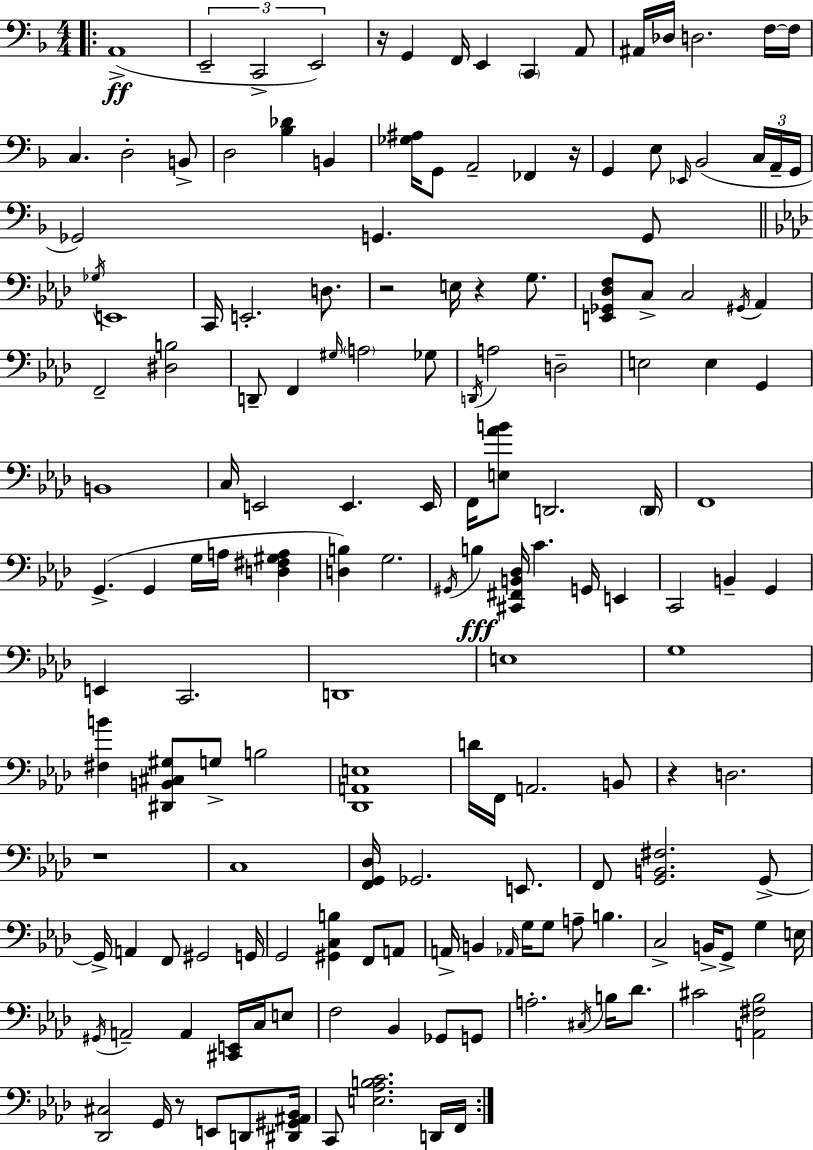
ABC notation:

X:1
T:
M:4/4
L:1/8
K:Dm clef=bass
|: (!ff!!accent!A,,8 | (3!tenuto!E,,4 !accent!C,,4 E,,4) | z/2 G,,2 F,,/2 E,,2 C,,2 A,, | ^A,,/2 _D,/2 =D,6 F,/2- F,/2 |
C,3 .D,4 !accent!=B,, | D,4 [B,_D]2 =B,,2 | [_G,^A,]/2 =G,, !tenuto!=A,,4 _F,,2 z/2 | G,,2 E, {_E,,/2} (B,,4 (3C,/2 !tenuto!A,,/2 G,,/2 |
_G,,4) =G,,3 =G,, ||
K:Ab clef=bass
{/_G,/2} =E,,8 | C,,/2 .=E,,6 =D,3/2 | z4 =E,/2 z2 G,3/2 | [=E,,_G,,D,F,] !accent!C, C,4 {/^G,,/2} A,,2 |
!tenuto!F,,4 [^D,=B,]4 | !tenuto!=D,, F,,2 {^G,/2} =A,4 _G, | {/=D,,/2} =A,4 !tenuto!=D,4 | =E,4 =E,2 G,,2 |
=B,,8 | C,/2 =E,,4 =E,,3 =E,,/2 | F,,/2 [=E,A=B] =D,,6 =D,,/2 | F,,8 |
(!accent!G,,3 G,,2 G,/2 =A,/2 [=D,^F,^G,=A,]2 | [=D,=B,]2) G,6 | {/^G,,/2} !fff!=B,2 [^C,,^F,,=B,,D,]/2 =C3 =G,,/2 =E,,2 | C,,4 !tenuto!=B,,2 G,,2 |
=E,,2 C,,6 | =D,,8 | =E,8 | G,8 |
[^F,=B]2 [^D,,=B,,^C,^G,] !accent!=G, =B,4 | [D,,=A,,=E,]8 | =D/2 F,,/2 =A,,6 =B,, | z2 =D,6 |
z8 | C,8 | [F,,G,,D,]/2 _G,,6 =E,,3/2 | F,, [G,,=B,,^F,]6 !accent!G,,- |
!accent!G,,/2 =A,,2 F,, ^G,,4 =G,,/2 | G,,4 [^G,,C,=B,]2 F,, =A,, | !accent!=A,,/2 =B,,2 {_A,,/2} G,/2 G, !tenuto!=A, =B,3 | !accent!C,4 !accent!=B,,/2 !accent!G,, G,2 =E,/2 |
{/^G,,/2} !tenuto!=A,,4 =A,,2 [^C,,=E,,]/2 =C,/2 =E, | F,4 B,,2 _G,, =G,, | .=A,6 {/^C,/2} =B,/2 D3/2 | ^C4 [=A,,^F,B,]4 |
[D,,^C,]4 G,,/2 z =E,, =D,, [^D,,^G,,^A,,B,,]/2 | C,, [=E,A,=B,C]6 =D,,/2 F,,/2 :|